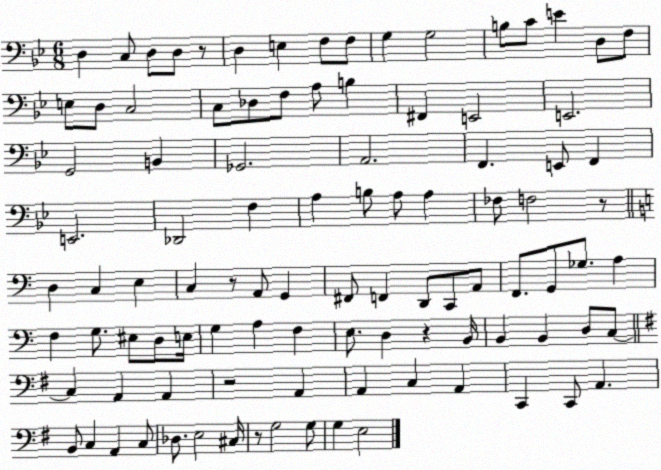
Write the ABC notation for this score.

X:1
T:
M:6/8
L:1/8
K:Bb clef=bass
D,2 C, D, D, z | D,2 =E,2 F, F, | G,2 G,4 | =B, C =E2 D, F, |
=E, D, C,4 | C, _D, F, A, =B,2 | ^F,,2 =E,,4 | =E,,6 |
G,,4 =B,,2 | _G,,6 | A,,6 | F,,3 =E,, F,,2 |
=E,,6 | _D,,4 F,2 | A,2 =B, A, A,2 | _F, =F,4 z ||
K:C clef=bass
D,2 C,2 E,2 | C,2 z A,, G,,2 | ^F,, =F,,2 D,, C,, A,, | F,,3/2 G,, _G,3/2 A,2 |
F,2 G,3/2 ^E, D, =E,/2 | G,2 A,2 F,2 | E,3/2 D,2 z2 B,,/2 | B,,2 B,,2 D, C,- ||
K:G clef=bass
C,2 A,,2 A,,2 | z4 A,,2 | A,,2 C,2 A,,2 | C,,2 C,, A,,3 |
B,, C,2 A,,2 C, | _D,3/2 E,4 ^C,/2 | z G,4 G, | G,2 E,4 |]